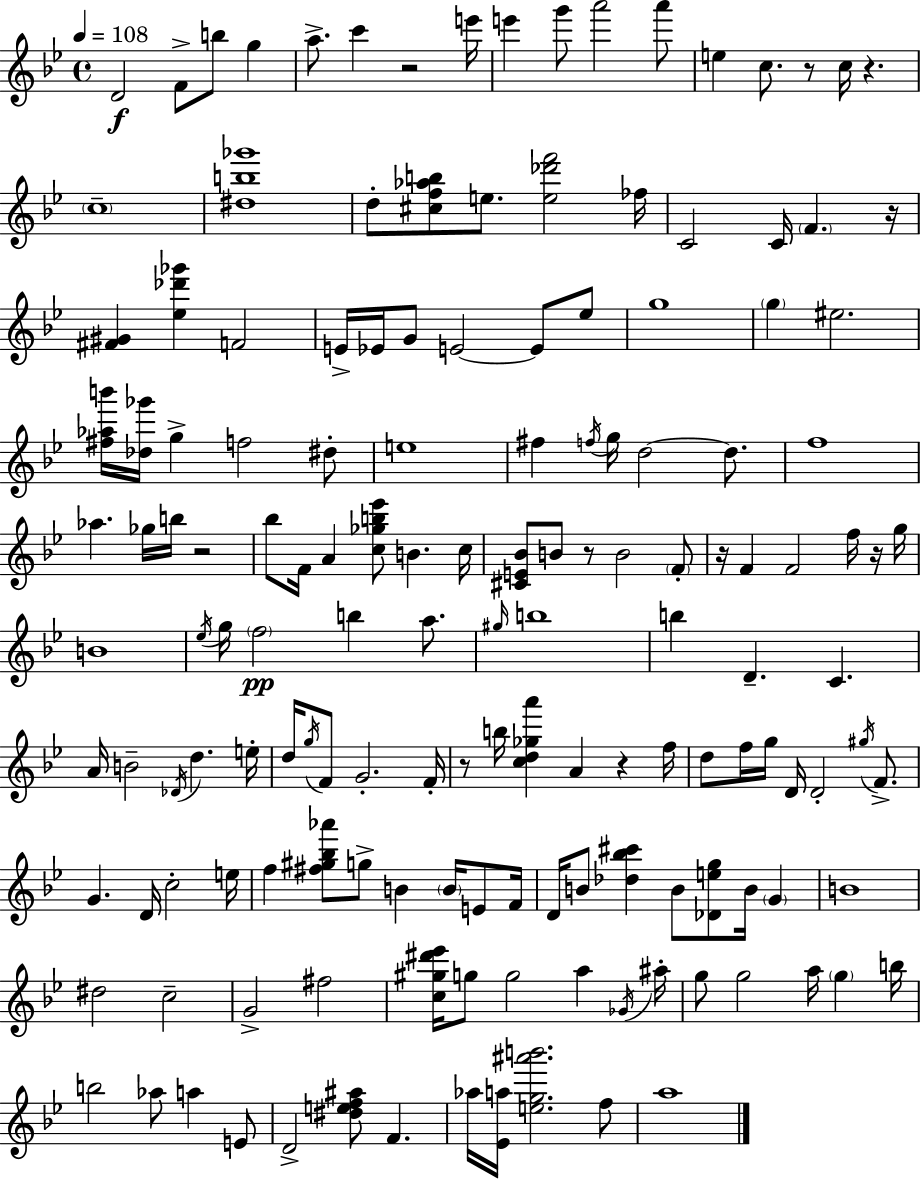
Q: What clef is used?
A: treble